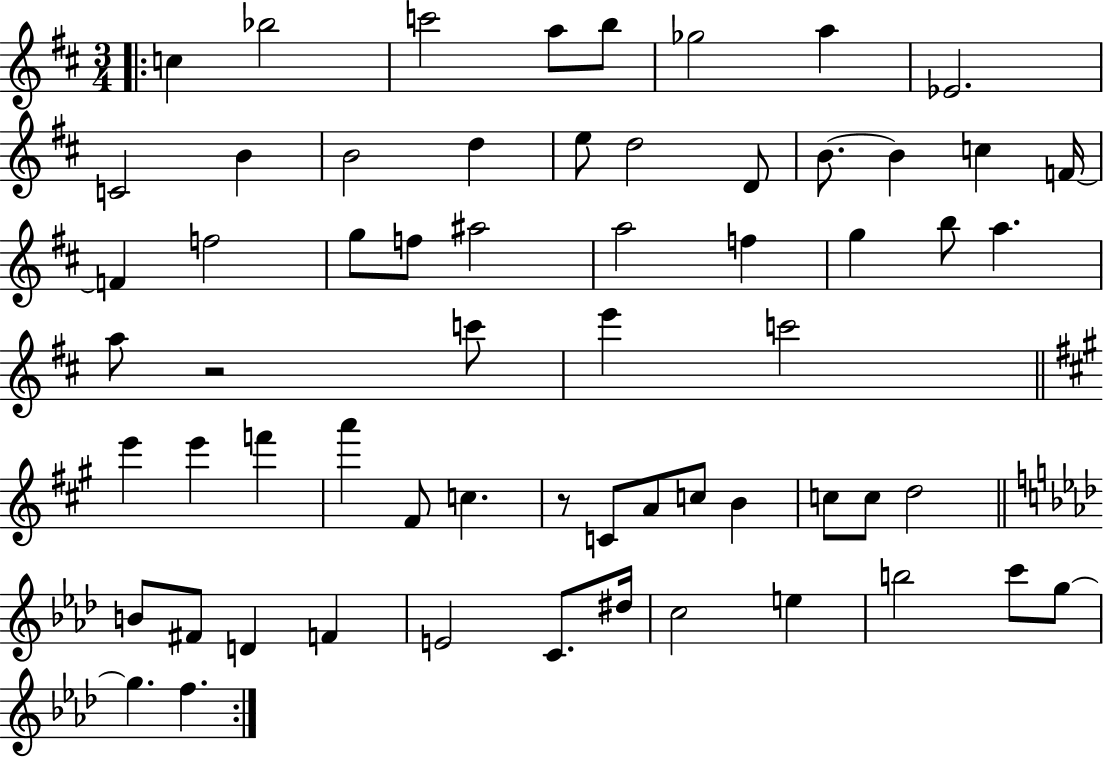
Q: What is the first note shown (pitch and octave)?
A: C5